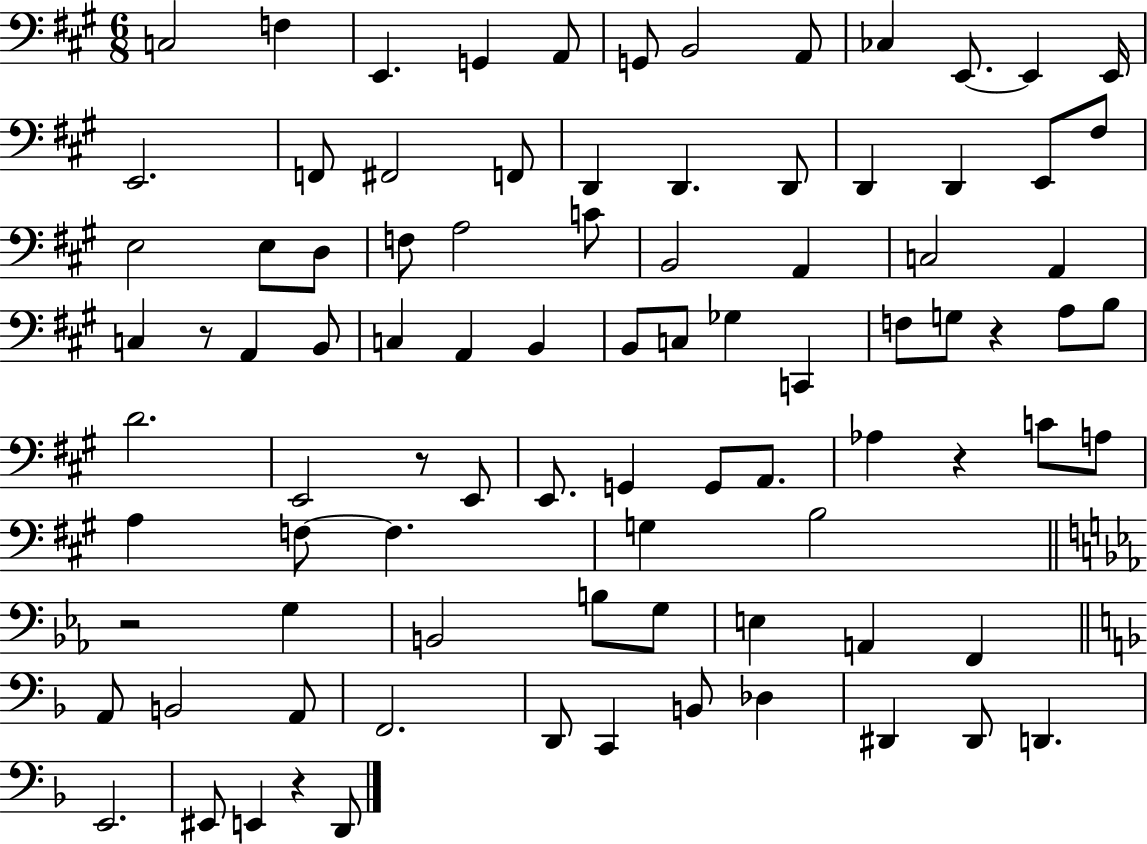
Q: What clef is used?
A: bass